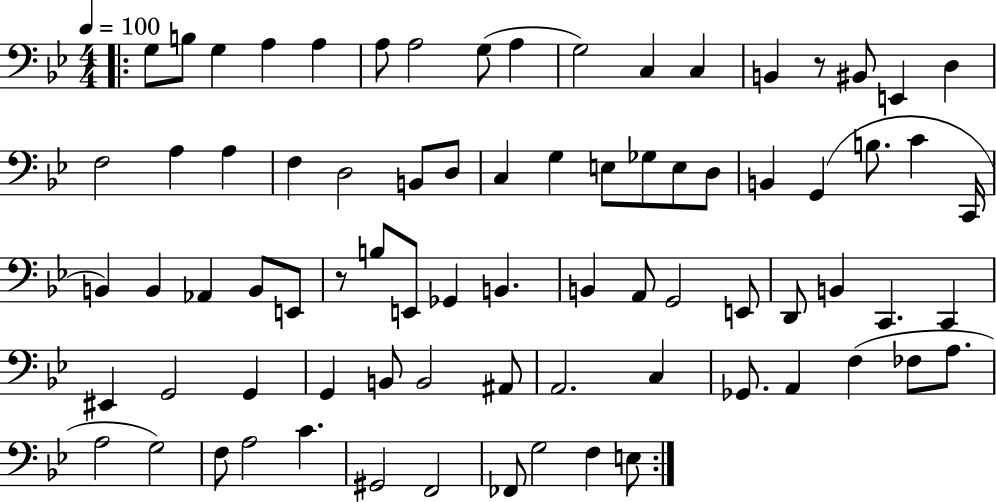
{
  \clef bass
  \numericTimeSignature
  \time 4/4
  \key bes \major
  \tempo 4 = 100
  \repeat volta 2 { \bar ".|:" g8 b8 g4 a4 a4 | a8 a2 g8( a4 | g2) c4 c4 | b,4 r8 bis,8 e,4 d4 | \break f2 a4 a4 | f4 d2 b,8 d8 | c4 g4 e8 ges8 e8 d8 | b,4 g,4( b8. c'4 c,16 | \break b,4) b,4 aes,4 b,8 e,8 | r8 b8 e,8 ges,4 b,4. | b,4 a,8 g,2 e,8 | d,8 b,4 c,4. c,4 | \break eis,4 g,2 g,4 | g,4 b,8 b,2 ais,8 | a,2. c4 | ges,8. a,4 f4( fes8 a8. | \break a2 g2) | f8 a2 c'4. | gis,2 f,2 | fes,8 g2 f4 e8 | \break }
}